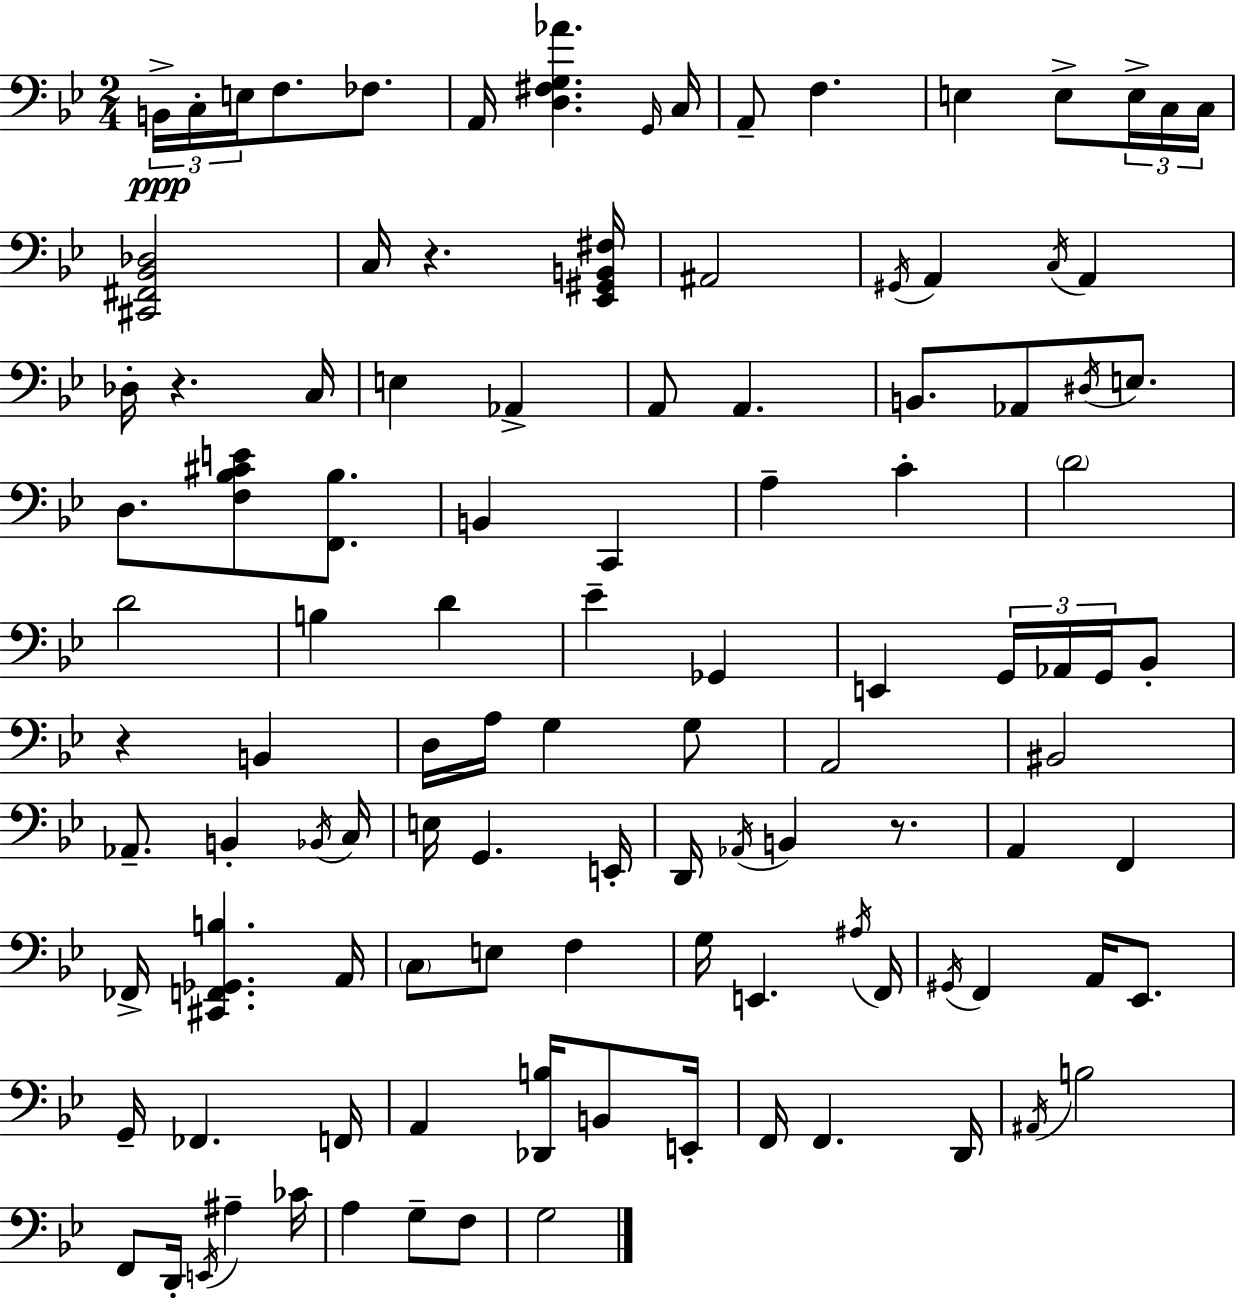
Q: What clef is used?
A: bass